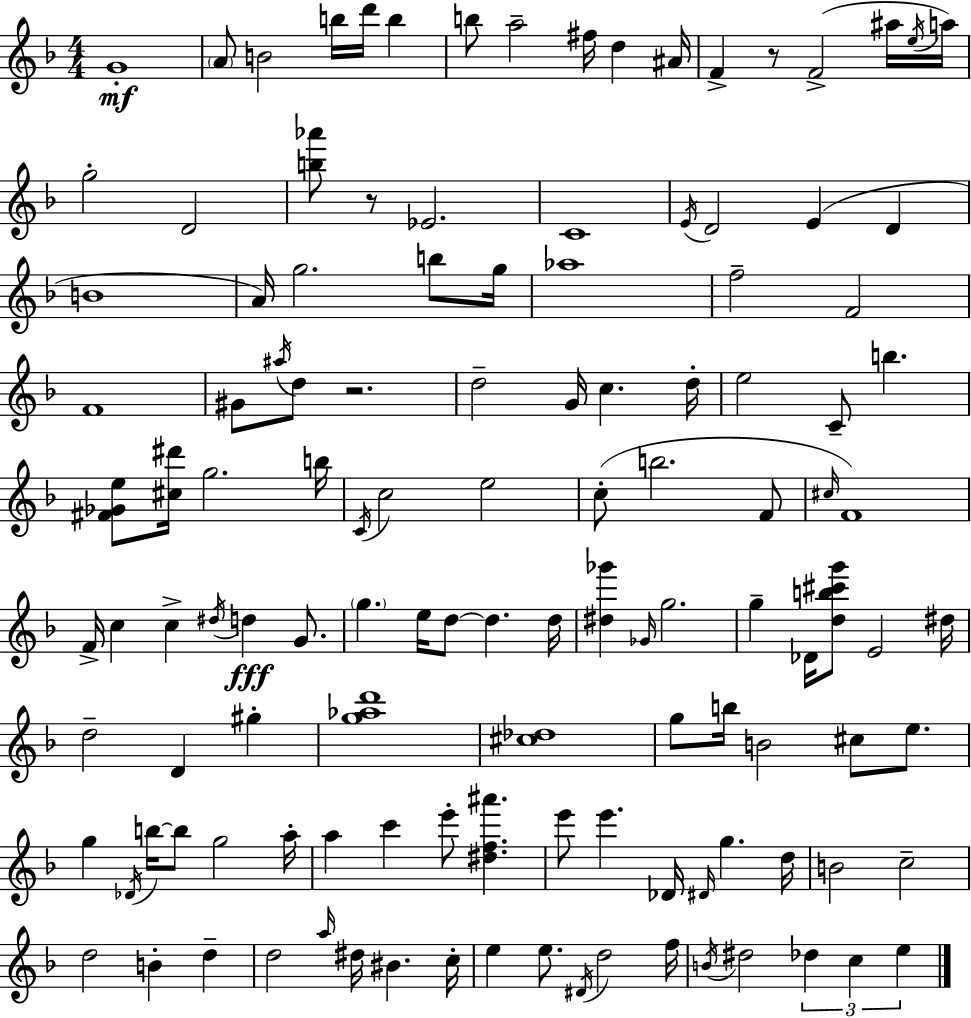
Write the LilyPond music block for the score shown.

{
  \clef treble
  \numericTimeSignature
  \time 4/4
  \key f \major
  g'1-.\mf | \parenthesize a'8 b'2 b''16 d'''16 b''4 | b''8 a''2-- fis''16 d''4 ais'16 | f'4-> r8 f'2->( ais''16 \acciaccatura { e''16 }) a''16 | \break g''2-. d'2 | <b'' aes'''>8 r8 ees'2. | c'1 | \acciaccatura { e'16 } d'2 e'4( d'4 | \break b'1 | a'16) g''2. b''8 g''16 | aes''1 | f''2-- f'2 | \break f'1 | gis'8 \acciaccatura { ais''16 } d''8 r2. | d''2-- g'16 c''4. d''16-. | e''2 c'8-- b''4. | \break <fis' ges' e''>8 <cis'' dis'''>16 g''2. b''16 | \acciaccatura { c'16 } c''2 e''2 | c''8-.( b''2. f'8 | \grace { cis''16 }) f'1 | \break f'16-> c''4 c''4-> \acciaccatura { dis''16 }\fff d''4 g'8. | \parenthesize g''4. e''16 d''8~ d''4. d''16 | <dis'' ges'''>4 \grace { ges'16 } g''2. | g''4-- des'16 <d'' b'' cis''' g'''>8 e'2 dis''16 | \break d''2-- d'4 gis''4-. | <g'' aes'' d'''>1 | <cis'' des''>1 | g''8 b''16 b'2 cis''8 e''8. | \break g''4 \acciaccatura { des'16 } b''16~ b''8 g''2 a''16-. | a''4 c'''4 e'''8-. <dis'' f'' ais'''>4. | e'''8 e'''4. des'16 \grace { dis'16 } g''4. d''16 | b'2 c''2-- | \break d''2 b'4-. d''4-- | d''2 \grace { a''16 } dis''16 bis'4. c''16-. | e''4 e''8. \acciaccatura { dis'16 } d''2 f''16 | \acciaccatura { b'16 } dis''2 \tuplet 3/2 { des''4 c''4 e''4 } | \break \bar "|."
}